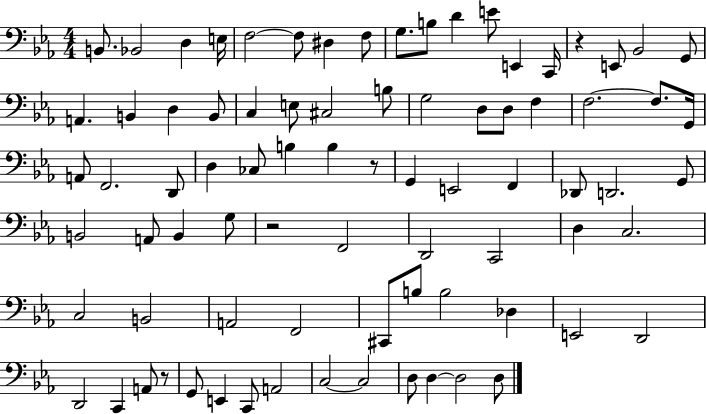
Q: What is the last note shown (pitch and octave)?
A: D3